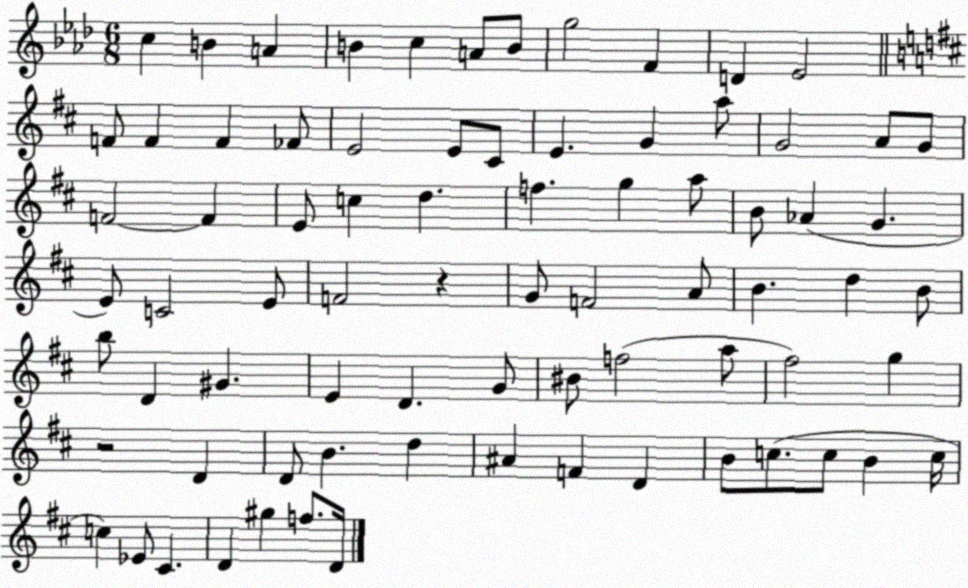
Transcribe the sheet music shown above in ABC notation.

X:1
T:
M:6/8
L:1/8
K:Ab
c2 =B2 =A2 | =B2 c2 =A =B | g4 F2 | =D2 E4 ||
K:D
=F =F2 =F2 _F | E4 E C | E3 G2 a | G4 A G |
=F4- =F2 | E =c2 d3 | =f3 g2 a | B (_A2 G3 |
E) =C4 E | =F4 z2 | G =F4 A | B3 d2 B |
b D2 ^G3 | E2 D3 G | ^B (=f4 a | f4) g2 |
z4 D2 | D B3 d2 | ^A2 =F2 D2 | B (=c3/2 =c B2 =c/2 |
=c2) _E ^C3 | D2 ^g2 =f3/2 D/2 |]